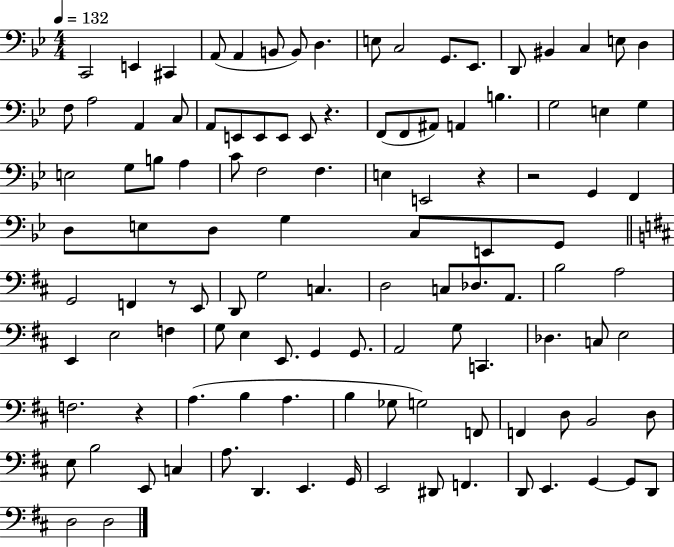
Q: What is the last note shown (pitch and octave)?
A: D3